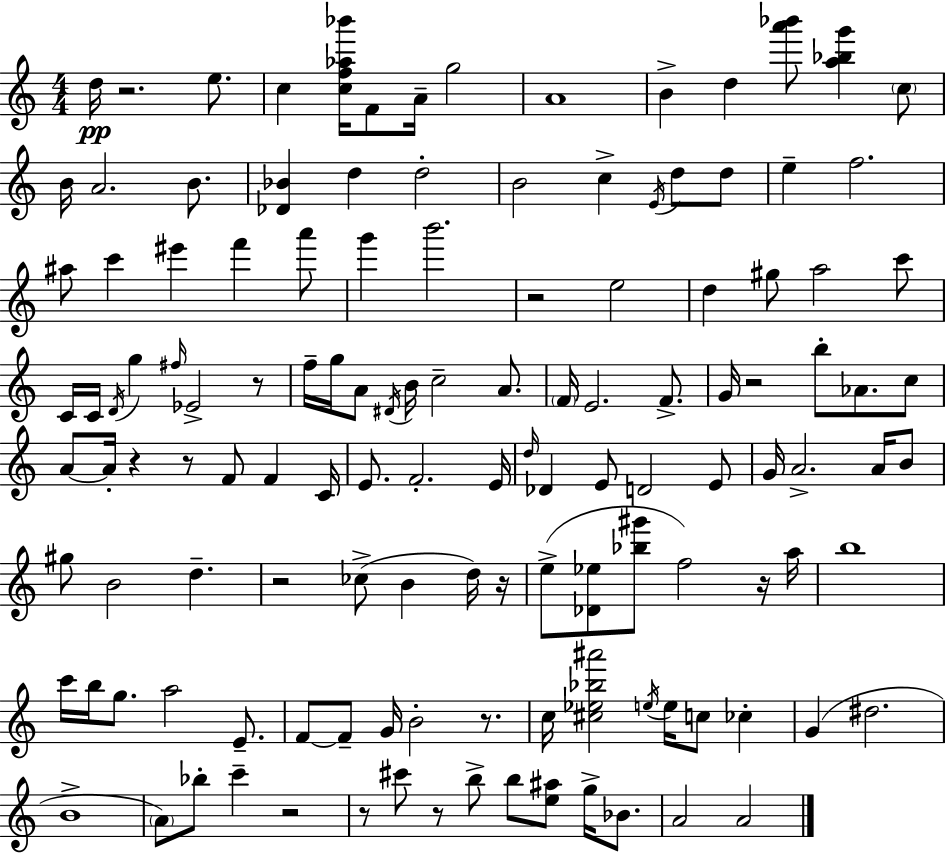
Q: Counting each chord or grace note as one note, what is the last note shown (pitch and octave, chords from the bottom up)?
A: A4